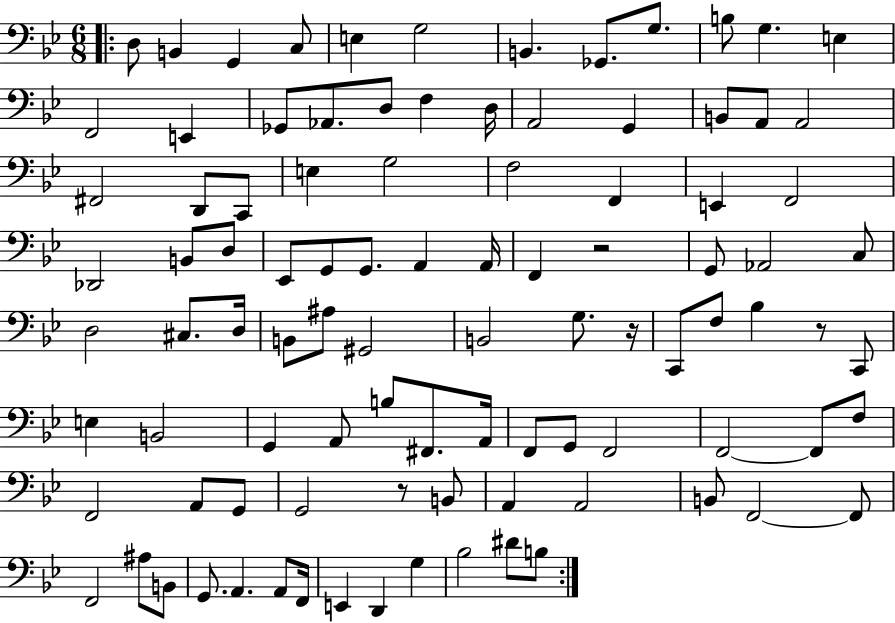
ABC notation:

X:1
T:
M:6/8
L:1/8
K:Bb clef=bass
|: D, =B,,2 G,,2 C, | =E,2 G,4 | =B,,3 _G,,3/2 =G,3/2 | =B, G,3 =E,2 |
F,,4 =E,,2 | _G,, _A,,3/2 D, F,2 D,/2 | A,,4 G,,2 | =B,, A,, A,,4 |
^F,,4 D,, C,, | =E,2 G,4 | F,4 F,,2 | =E,,2 F,,4 |
_D,,4 =B,, =D, | E,, G,, G,,3/2 A,,2 A,,/2 | F,,2 z4 | G,, _A,,4 C, |
D,4 ^C,3/2 D,/2 | =B,, ^A, ^G,,4 | =B,,4 G,3/2 z/2 | C,, F, B,2 z C,, |
=E,2 =B,,4 | G,,2 A,, =B, ^F,,3/2 A,,/2 | F,, G,, F,,4 | F,,4- F,, F, |
F,,4 A,, G,, | G,,4 z =B,, | A,,2 A,,4 | =B,, F,,4- F,, |
F,,4 ^A, =B,, | G,,3/2 A,,3 A,, F,,/2 | =E,,2 D,,2 G,2 | B,4 ^D =B, :|